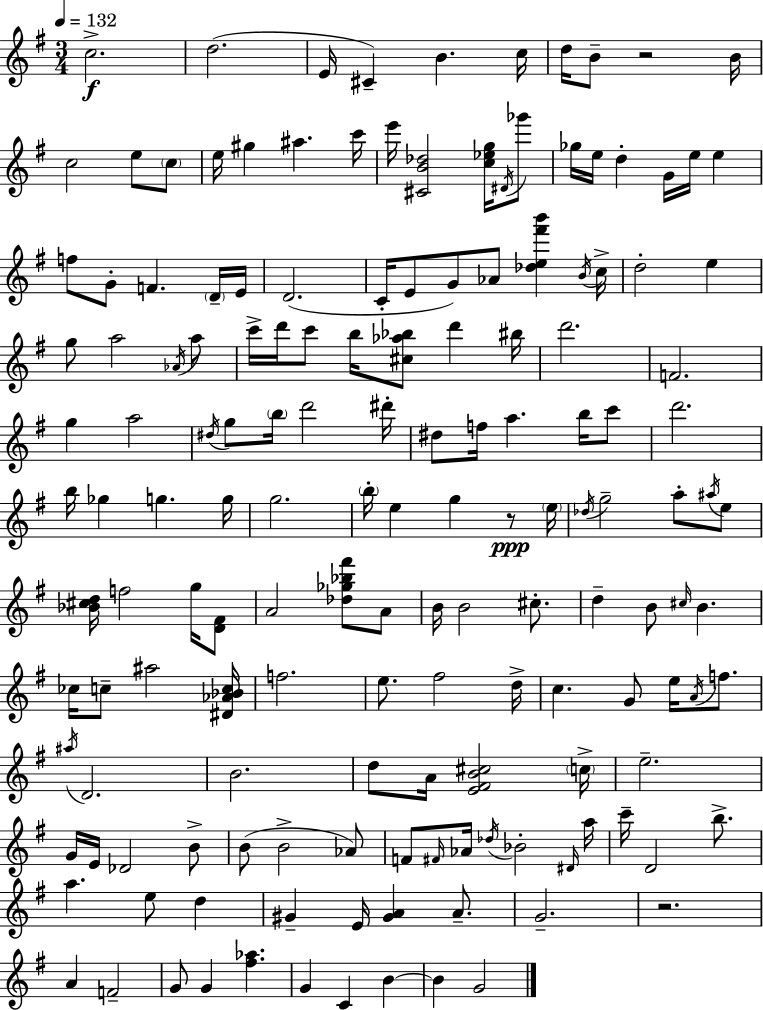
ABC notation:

X:1
T:
M:3/4
L:1/8
Q:1/4=132
K:G
!f!!accent!c6 | (d6 | E/2 !tenuto!^C2) B3 =c/2 | d/2 !tenuto!B z4 B/2 |
c4 e c | e/2 ^g2 ^a3 c'/2 | e'/2 [^CB_d]4 [=c_eg]/2 {/^D/2} _g' | _g/2 e/2 .d2 =G/2 e/2 e2 |
=f .G =F3 !tenuto!D/2 E/2 | (D6 | .C/2 E G) _A [_def'b']2 {/B/2} !accent!c/2 | .d4 e2 |
g a4 {/_A/2} =a | !accent!c'/2 d'/2 c' b/2 [^c_a_b] d'2 ^b/2 | d'6 | =F6 |
g2 a4 | {/^d/2} g b/2 =d'4 .^d'/2 | ^d =f/2 a3 b/2 c' | d'6 |
b/2 _g2 =g3 =g/2 | g6 | .b/2 e2 g2 !ppp!z e/2 | {/_d/2} !tenuto!g4 .a {/^a/2} e |
[_B^cd]/2 =f4 g/2 [D^F] | A4 [_d_g_bf'] A | B/2 B4 .^c3/2 | !tenuto!d2 B {^c/2} B3 |
_c/2 !tenuto!=c ^a4 [^D_A_B=c]/2 | =f6 | e3/2 f4 !accent!d/2 | c3 G e/2 {/A/2} =f3/2 |
{/^a/2} D6 | B6 | d A/2 [EFB^c]4 !accent!=c/2 | !tenuto!e6 |
G/2 E/2 _D4 !accent!B | (B !accent!B4 _A) | =F {^F/2} _A/2 {/_d/2} ._B4 {^D/2} =a/2 | !tenuto!c'/2 D4 !accent!b3/2 |
a3 e d2 | !tenuto!^G2 E/2 [^GA]2 !tenuto!A3/2 | !tenuto!G6 | z6 |
A2 !tenuto!=F4 | G G2 [f_a]3 | G2 C2 B2- | B2 G4 |]